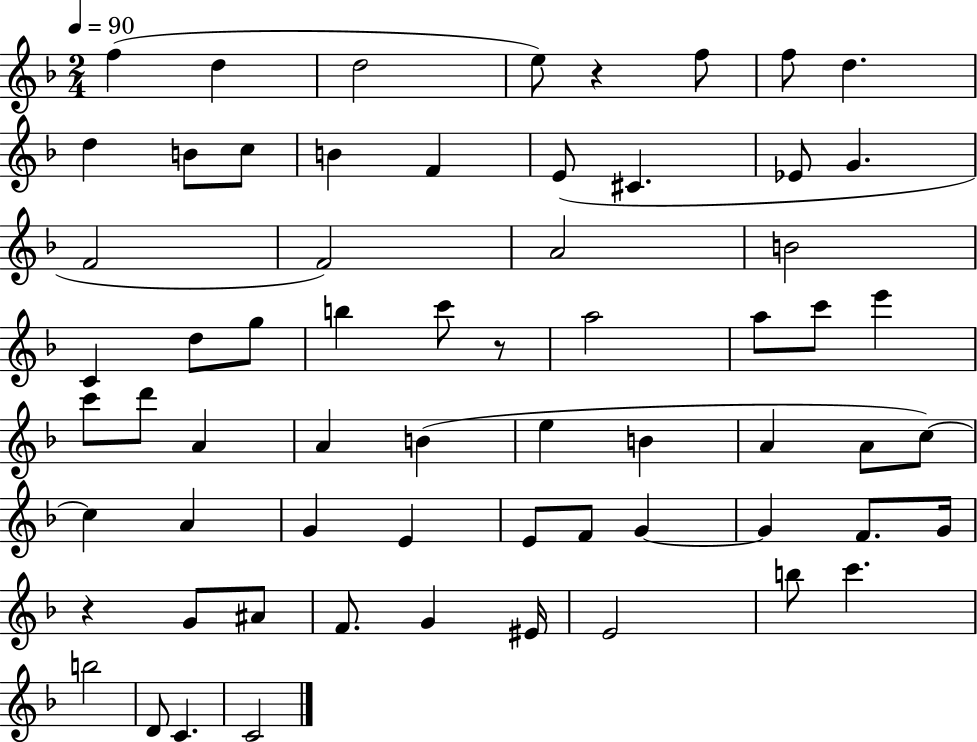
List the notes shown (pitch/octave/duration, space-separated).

F5/q D5/q D5/h E5/e R/q F5/e F5/e D5/q. D5/q B4/e C5/e B4/q F4/q E4/e C#4/q. Eb4/e G4/q. F4/h F4/h A4/h B4/h C4/q D5/e G5/e B5/q C6/e R/e A5/h A5/e C6/e E6/q C6/e D6/e A4/q A4/q B4/q E5/q B4/q A4/q A4/e C5/e C5/q A4/q G4/q E4/q E4/e F4/e G4/q G4/q F4/e. G4/s R/q G4/e A#4/e F4/e. G4/q E#4/s E4/h B5/e C6/q. B5/h D4/e C4/q. C4/h